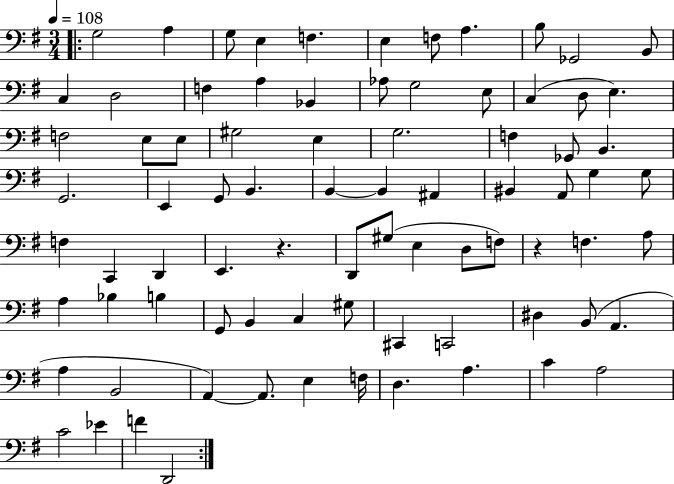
{
  \clef bass
  \numericTimeSignature
  \time 3/4
  \key g \major
  \tempo 4 = 108
  \repeat volta 2 { \bar ".|:" g2 a4 | g8 e4 f4. | e4 f8 a4. | b8 ges,2 b,8 | \break c4 d2 | f4 a4 bes,4 | aes8 g2 e8 | c4( d8 e4.) | \break f2 e8 e8 | gis2 e4 | g2. | f4 ges,8 b,4. | \break g,2. | e,4 g,8 b,4. | b,4~ b,4 ais,4 | bis,4 a,8 g4 g8 | \break f4 c,4 d,4 | e,4. r4. | d,8 gis8( e4 d8 f8) | r4 f4. a8 | \break a4 bes4 b4 | g,8 b,4 c4 gis8 | cis,4 c,2 | dis4 b,8( a,4. | \break a4 b,2 | a,4~) a,8. e4 f16 | d4. a4. | c'4 a2 | \break c'2 ees'4 | f'4 d,2 | }
}